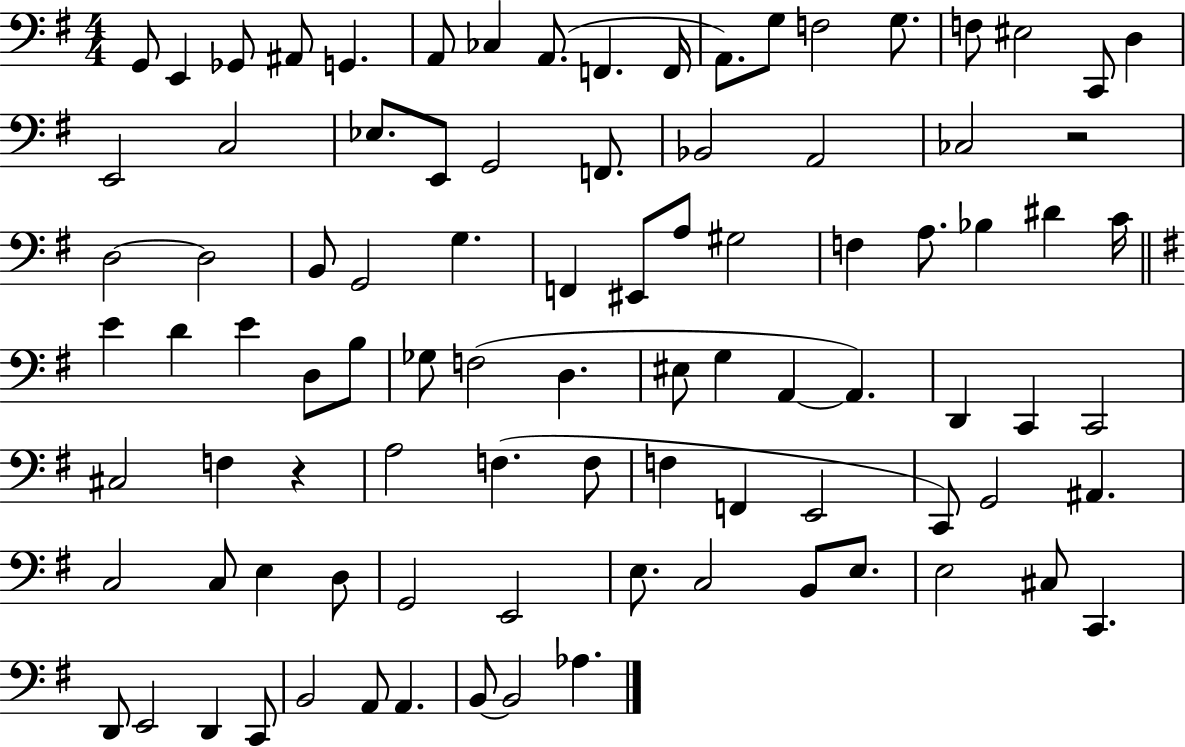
X:1
T:
M:4/4
L:1/8
K:G clef=bass
G,, E,,2 _G,, ^A,, =G,,3 | A,, _C,2 (A,,3/2 =F,,3 =F,,/2 | A,,3/2) G, =F,4 G,3/2 | =F, ^E,4 C,, D,2 |
E,,4 C,4 | _E,3/2 =E,, G,,4 =F,,3/2 | _B,,4 A,,4 | _C,4 z4 |
D,4- D,4 | B,, G,,4 G,3 | =F,,2 ^E,, A, ^G,4 | =F,2 A,3/2 _B,2 ^D2 C/2 ||
K:G clef=bass
E2 D2 E2 D, B, | _G, (=F,4 D,3 | ^E, G,2 A,,2- A,,3) | D,,2 C,,2 C,,4 |
^C,4 =F,2 z2 | A,4 (=F,3 =F, | =F,2 =F,,2 E,,4 | C,,) G,,4 ^A,,3 |
C,4 C, E,2 D, | G,,4 E,,4 | E,3/2 C,4 B,, E,3/2 | E,4 ^C, =C,,3 |
D,, E,,4 D,,2 C,, | B,,4 A,, A,,3 | B,,- B,,4 _A,3 |]